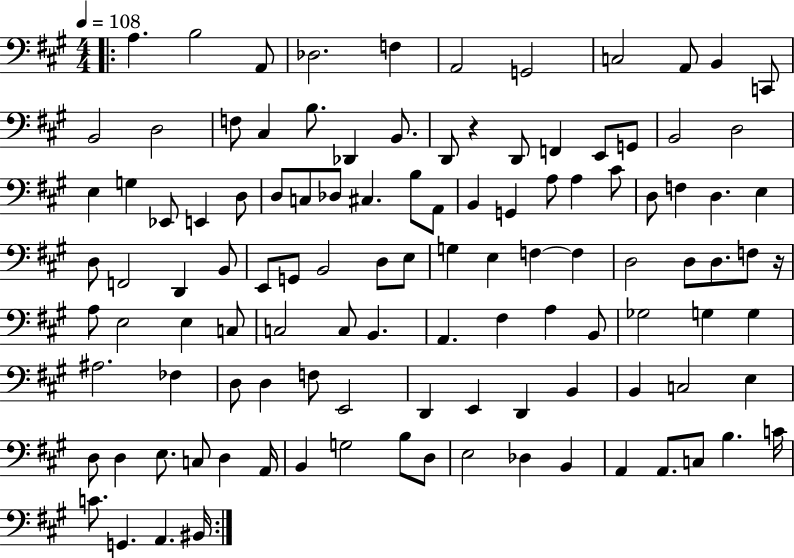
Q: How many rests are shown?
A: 2